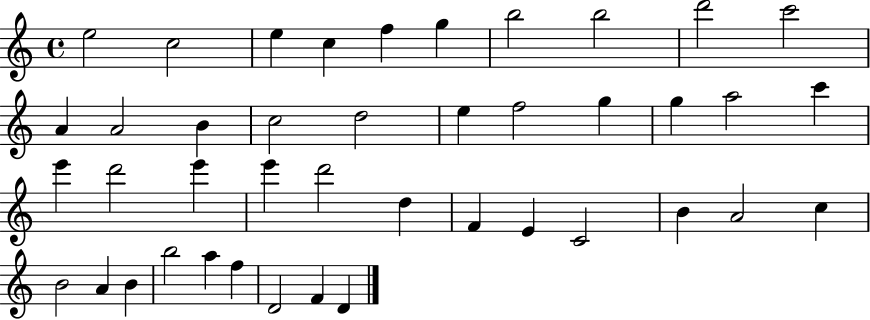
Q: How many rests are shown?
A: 0